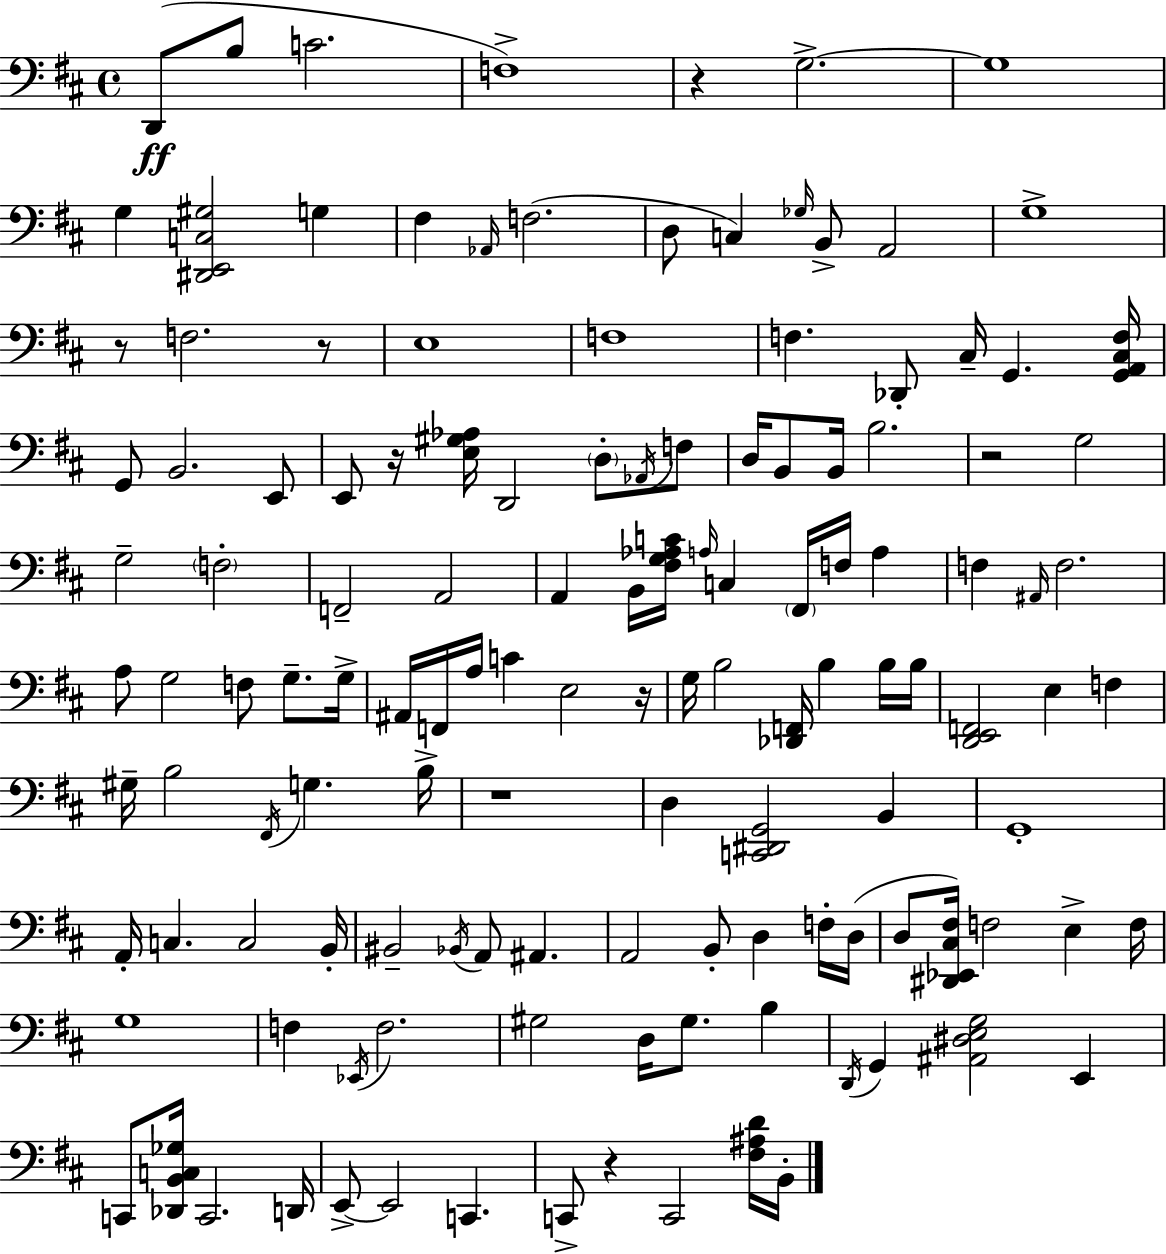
D2/e B3/e C4/h. F3/w R/q G3/h. G3/w G3/q [D#2,E2,C3,G#3]/h G3/q F#3/q {Ab2/s} F3/h. D3/e C3/q {Gb3/s} B2/e A2/h G3/w R/e F3/h. R/e E3/w F3/w F3/q. Db2/e C#3/s G2/q. [G2,A2,C#3,F3]/s G2/e B2/h. E2/e E2/e R/s [E3,G#3,Ab3]/s D2/h D3/e {Ab2/s} F3/e D3/s B2/e B2/s B3/h. R/h G3/h G3/h F3/h F2/h A2/h A2/q B2/s [F#3,G3,Ab3,C4]/s {A3/s} C3/q F#2/s F3/s A3/q F3/q {A#2/s} F3/h. A3/e G3/h F3/e G3/e. G3/s A#2/s F2/s A3/s C4/q E3/h R/s G3/s B3/h [Db2,F2]/s B3/q B3/s B3/s [D2,E2,F2]/h E3/q F3/q G#3/s B3/h {F#2/s} G3/q. B3/s R/w D3/q [C2,D#2,G2]/h B2/q G2/w A2/s C3/q. C3/h B2/s B#2/h {Bb2/s} A2/e A#2/q. A2/h B2/e D3/q F3/s D3/s D3/e [D#2,Eb2,C#3,F#3]/s F3/h E3/q F3/s G3/w F3/q {Eb2/s} F3/h. G#3/h D3/s G#3/e. B3/q {D2/s} G2/q [A#2,D#3,E3,G3]/h E2/q C2/e [Db2,B2,C3,Gb3]/s C2/h. D2/s E2/e E2/h C2/q. C2/e R/q C2/h [F#3,A#3,D4]/s B2/s